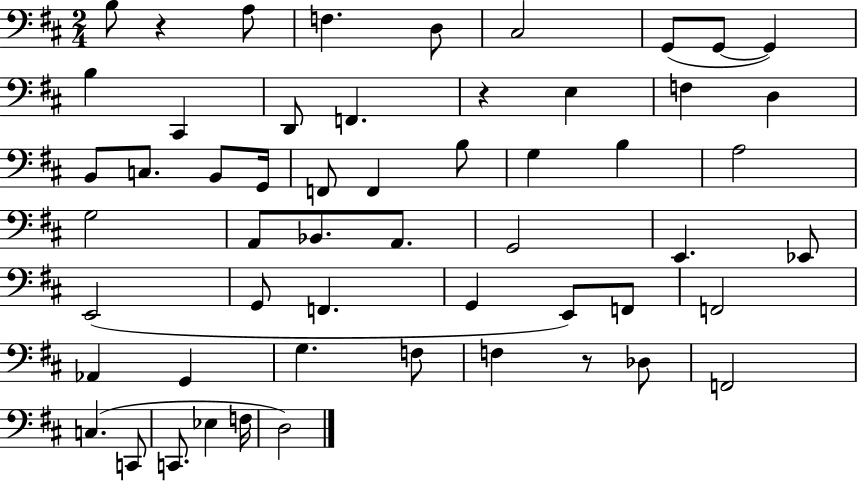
{
  \clef bass
  \numericTimeSignature
  \time 2/4
  \key d \major
  b8 r4 a8 | f4. d8 | cis2 | g,8( g,8~ g,4) | \break b4 cis,4 | d,8 f,4. | r4 e4 | f4 d4 | \break b,8 c8. b,8 g,16 | f,8 f,4 b8 | g4 b4 | a2 | \break g2 | a,8 bes,8. a,8. | g,2 | e,4. ees,8 | \break e,2( | g,8 f,4. | g,4 e,8) f,8 | f,2 | \break aes,4 g,4 | g4. f8 | f4 r8 des8 | f,2 | \break c4.( c,8 | c,8. ees4 f16 | d2) | \bar "|."
}